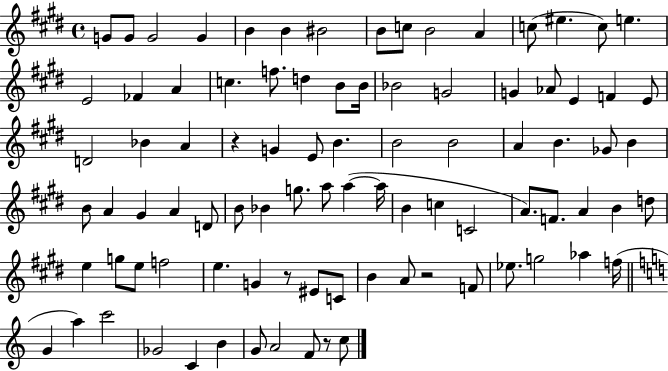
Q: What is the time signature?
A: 4/4